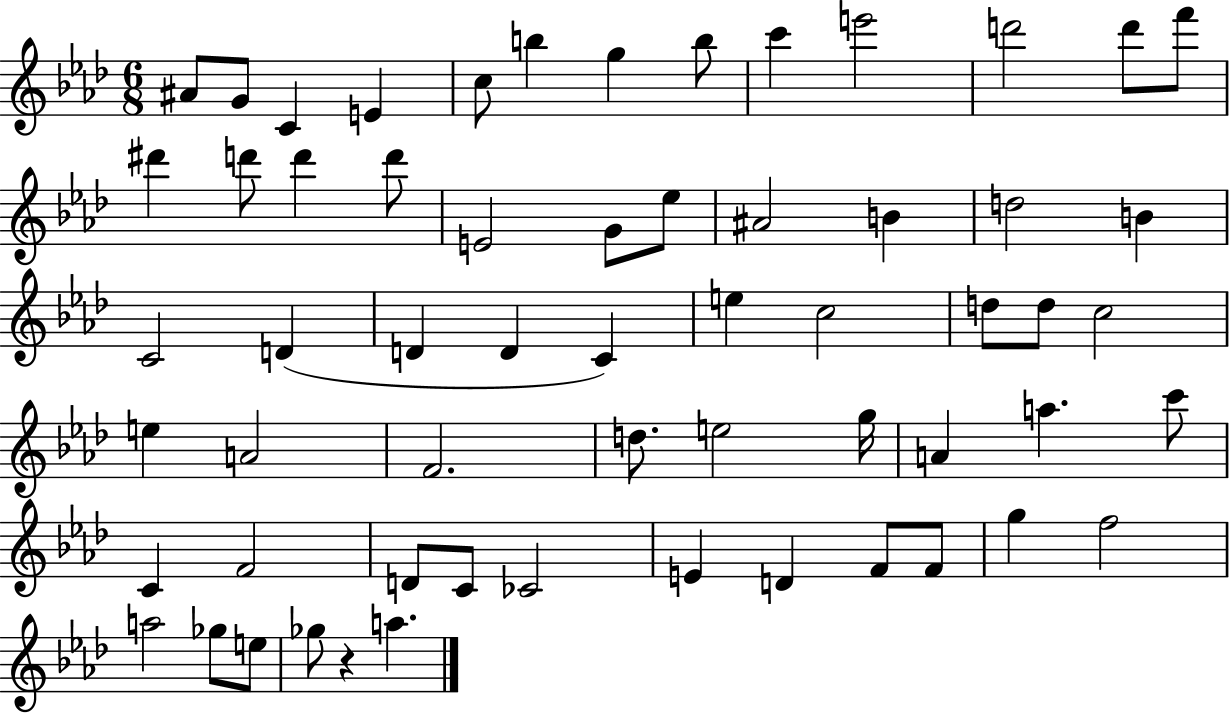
A#4/e G4/e C4/q E4/q C5/e B5/q G5/q B5/e C6/q E6/h D6/h D6/e F6/e D#6/q D6/e D6/q D6/e E4/h G4/e Eb5/e A#4/h B4/q D5/h B4/q C4/h D4/q D4/q D4/q C4/q E5/q C5/h D5/e D5/e C5/h E5/q A4/h F4/h. D5/e. E5/h G5/s A4/q A5/q. C6/e C4/q F4/h D4/e C4/e Cb4/h E4/q D4/q F4/e F4/e G5/q F5/h A5/h Gb5/e E5/e Gb5/e R/q A5/q.